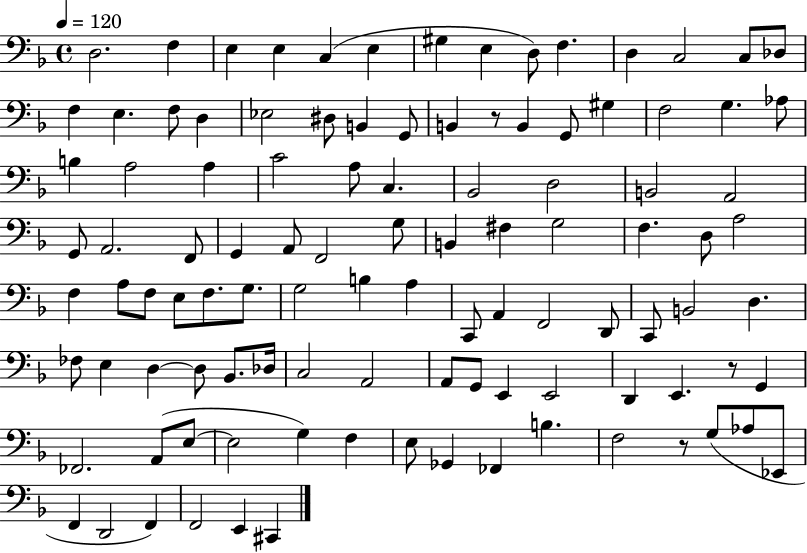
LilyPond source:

{
  \clef bass
  \time 4/4
  \defaultTimeSignature
  \key f \major
  \tempo 4 = 120
  d2. f4 | e4 e4 c4( e4 | gis4 e4 d8) f4. | d4 c2 c8 des8 | \break f4 e4. f8 d4 | ees2 dis8 b,4 g,8 | b,4 r8 b,4 g,8 gis4 | f2 g4. aes8 | \break b4 a2 a4 | c'2 a8 c4. | bes,2 d2 | b,2 a,2 | \break g,8 a,2. f,8 | g,4 a,8 f,2 g8 | b,4 fis4 g2 | f4. d8 a2 | \break f4 a8 f8 e8 f8. g8. | g2 b4 a4 | c,8 a,4 f,2 d,8 | c,8 b,2 d4. | \break fes8 e4 d4~ d8 bes,8. des16 | c2 a,2 | a,8 g,8 e,4 e,2 | d,4 e,4. r8 g,4 | \break fes,2. a,8( e8~ | e2 g4) f4 | e8 ges,4 fes,4 b4. | f2 r8 g8( aes8 ees,8 | \break f,4 d,2 f,4) | f,2 e,4 cis,4 | \bar "|."
}